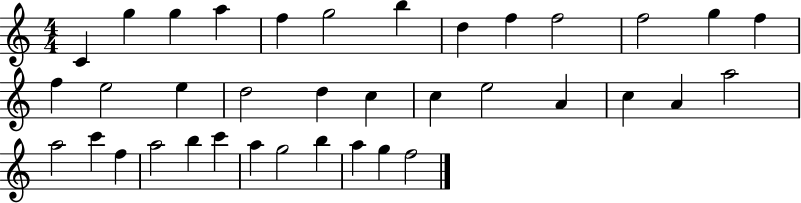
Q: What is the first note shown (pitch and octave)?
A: C4